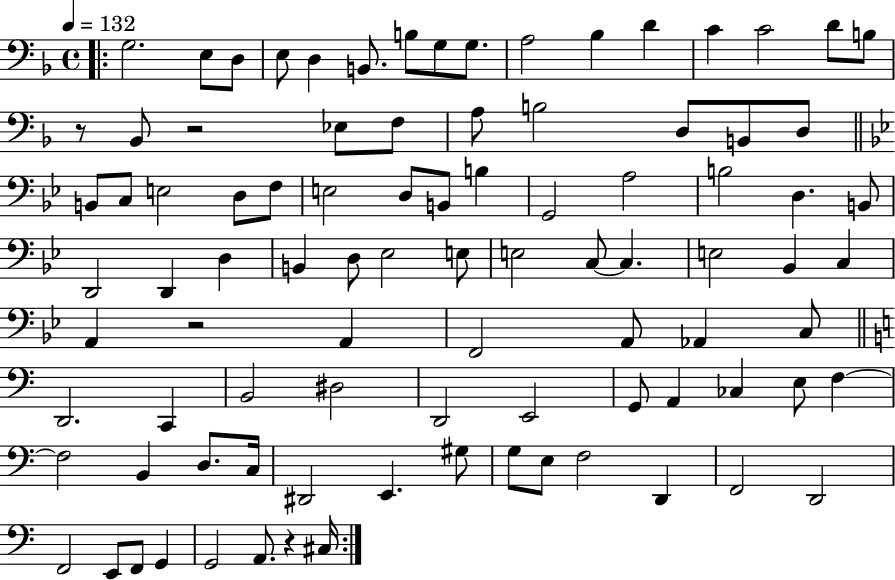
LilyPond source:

{
  \clef bass
  \time 4/4
  \defaultTimeSignature
  \key f \major
  \tempo 4 = 132
  \repeat volta 2 { \bar ".|:" g2. e8 d8 | e8 d4 b,8. b8 g8 g8. | a2 bes4 d'4 | c'4 c'2 d'8 b8 | \break r8 bes,8 r2 ees8 f8 | a8 b2 d8 b,8 d8 | \bar "||" \break \key g \minor b,8 c8 e2 d8 f8 | e2 d8 b,8 b4 | g,2 a2 | b2 d4. b,8 | \break d,2 d,4 d4 | b,4 d8 ees2 e8 | e2 c8~ c4. | e2 bes,4 c4 | \break a,4 r2 a,4 | f,2 a,8 aes,4 c8 | \bar "||" \break \key c \major d,2. c,4 | b,2 dis2 | d,2 e,2 | g,8 a,4 ces4 e8 f4~ | \break f2 b,4 d8. c16 | dis,2 e,4. gis8 | g8 e8 f2 d,4 | f,2 d,2 | \break f,2 e,8 f,8 g,4 | g,2 a,8. r4 cis16 | }
}